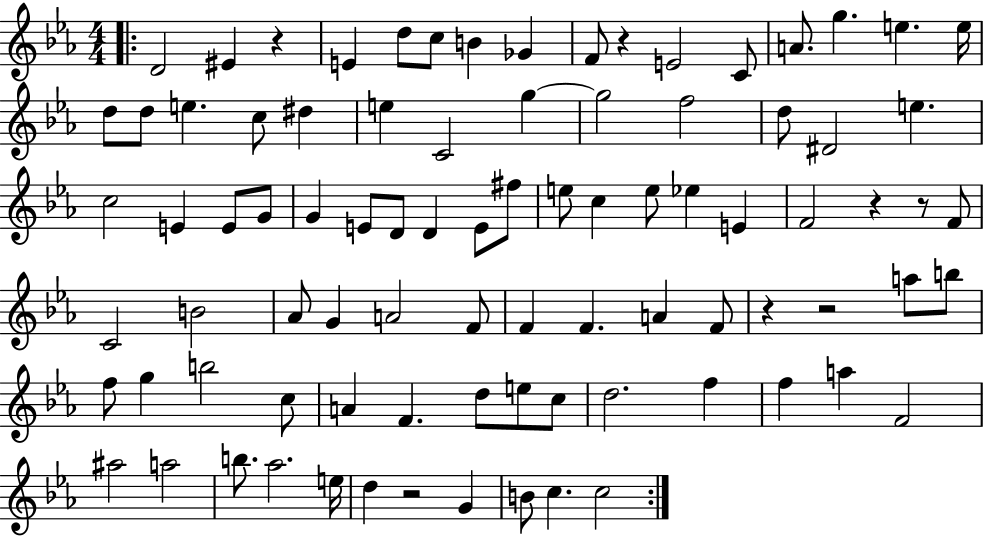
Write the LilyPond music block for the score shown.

{
  \clef treble
  \numericTimeSignature
  \time 4/4
  \key ees \major
  \repeat volta 2 { \bar ".|:" d'2 eis'4 r4 | e'4 d''8 c''8 b'4 ges'4 | f'8 r4 e'2 c'8 | a'8. g''4. e''4. e''16 | \break d''8 d''8 e''4. c''8 dis''4 | e''4 c'2 g''4~ | g''2 f''2 | d''8 dis'2 e''4. | \break c''2 e'4 e'8 g'8 | g'4 e'8 d'8 d'4 e'8 fis''8 | e''8 c''4 e''8 ees''4 e'4 | f'2 r4 r8 f'8 | \break c'2 b'2 | aes'8 g'4 a'2 f'8 | f'4 f'4. a'4 f'8 | r4 r2 a''8 b''8 | \break f''8 g''4 b''2 c''8 | a'4 f'4. d''8 e''8 c''8 | d''2. f''4 | f''4 a''4 f'2 | \break ais''2 a''2 | b''8. aes''2. e''16 | d''4 r2 g'4 | b'8 c''4. c''2 | \break }
}